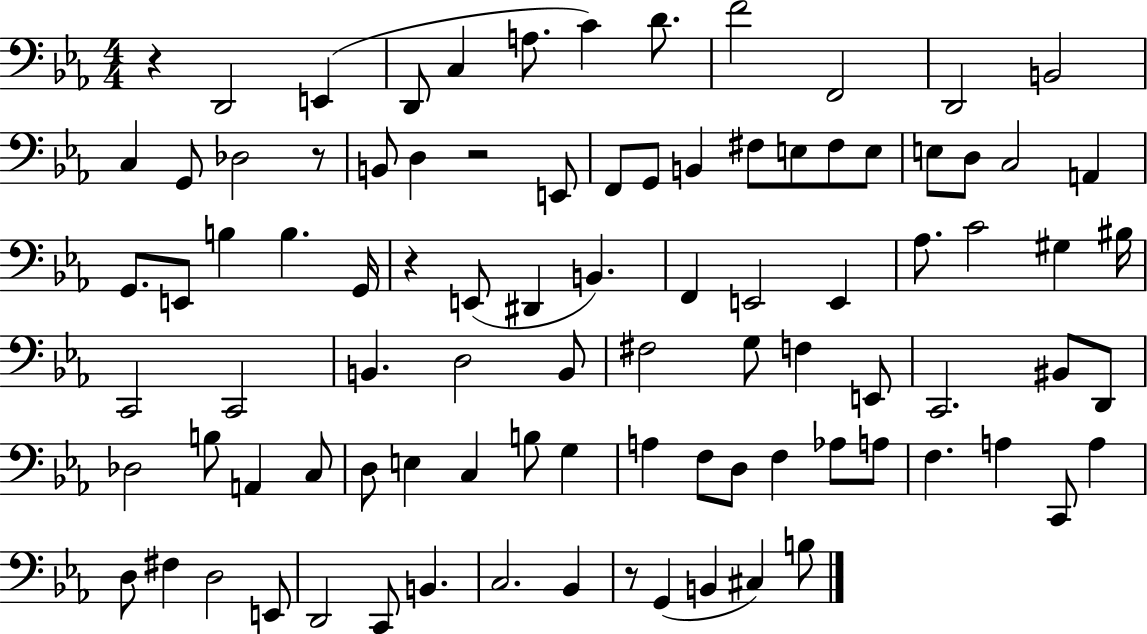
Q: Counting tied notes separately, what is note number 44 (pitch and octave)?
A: C2